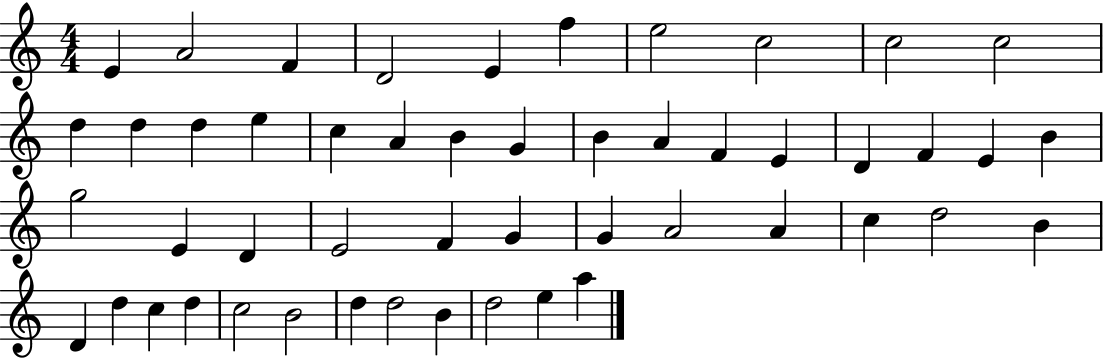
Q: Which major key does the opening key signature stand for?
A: C major